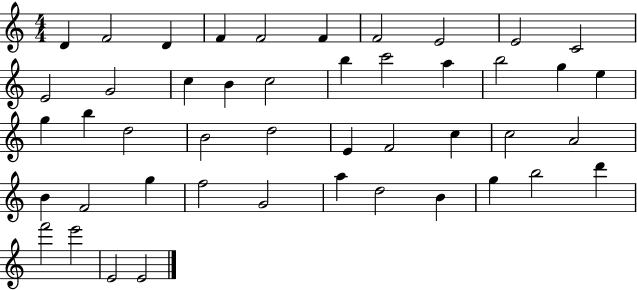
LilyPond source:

{
  \clef treble
  \numericTimeSignature
  \time 4/4
  \key c \major
  d'4 f'2 d'4 | f'4 f'2 f'4 | f'2 e'2 | e'2 c'2 | \break e'2 g'2 | c''4 b'4 c''2 | b''4 c'''2 a''4 | b''2 g''4 e''4 | \break g''4 b''4 d''2 | b'2 d''2 | e'4 f'2 c''4 | c''2 a'2 | \break b'4 f'2 g''4 | f''2 g'2 | a''4 d''2 b'4 | g''4 b''2 d'''4 | \break f'''2 e'''2 | e'2 e'2 | \bar "|."
}